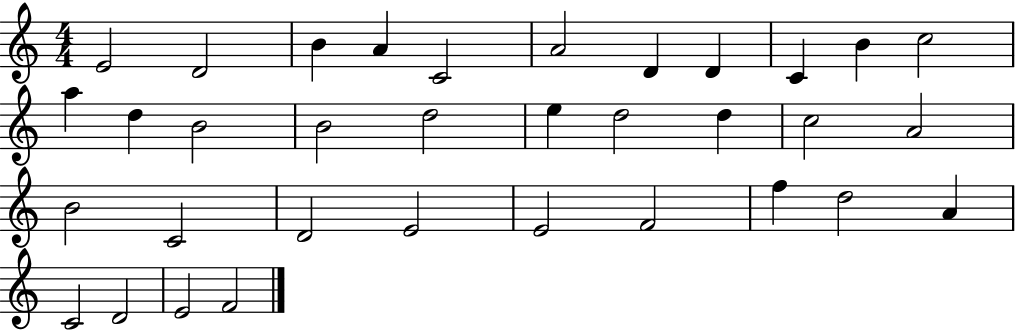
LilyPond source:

{
  \clef treble
  \numericTimeSignature
  \time 4/4
  \key c \major
  e'2 d'2 | b'4 a'4 c'2 | a'2 d'4 d'4 | c'4 b'4 c''2 | \break a''4 d''4 b'2 | b'2 d''2 | e''4 d''2 d''4 | c''2 a'2 | \break b'2 c'2 | d'2 e'2 | e'2 f'2 | f''4 d''2 a'4 | \break c'2 d'2 | e'2 f'2 | \bar "|."
}